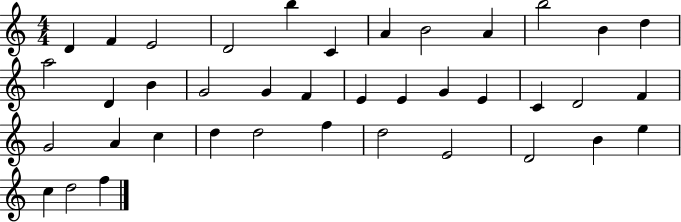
{
  \clef treble
  \numericTimeSignature
  \time 4/4
  \key c \major
  d'4 f'4 e'2 | d'2 b''4 c'4 | a'4 b'2 a'4 | b''2 b'4 d''4 | \break a''2 d'4 b'4 | g'2 g'4 f'4 | e'4 e'4 g'4 e'4 | c'4 d'2 f'4 | \break g'2 a'4 c''4 | d''4 d''2 f''4 | d''2 e'2 | d'2 b'4 e''4 | \break c''4 d''2 f''4 | \bar "|."
}